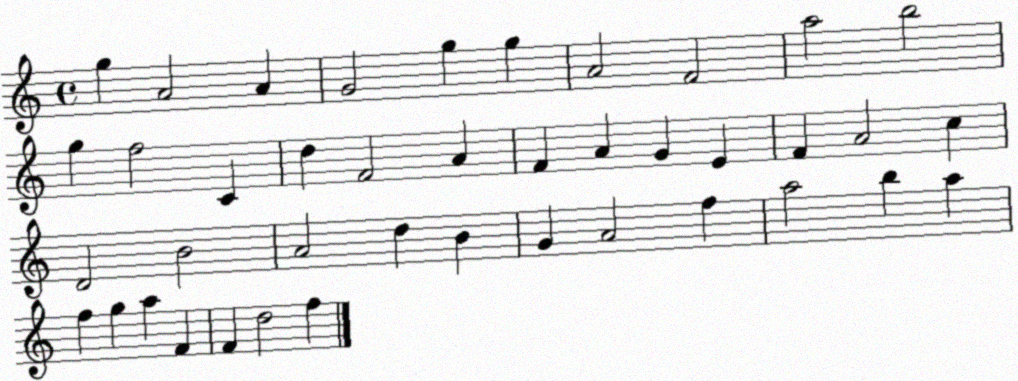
X:1
T:
M:C
L:1/8
K:C
g2 A4 A2 | G4 g2 g2 | A4 F4 | a4 b4 |
g2 f4 C2 | d2 F4 A2 | F2 A2 G2 E2 | F2 A4 c2 |
D4 B4 | A4 d2 B2 | G2 A4 f2 | a4 b2 a2 |
f2 g2 a2 F2 | F2 d4 f2 |]